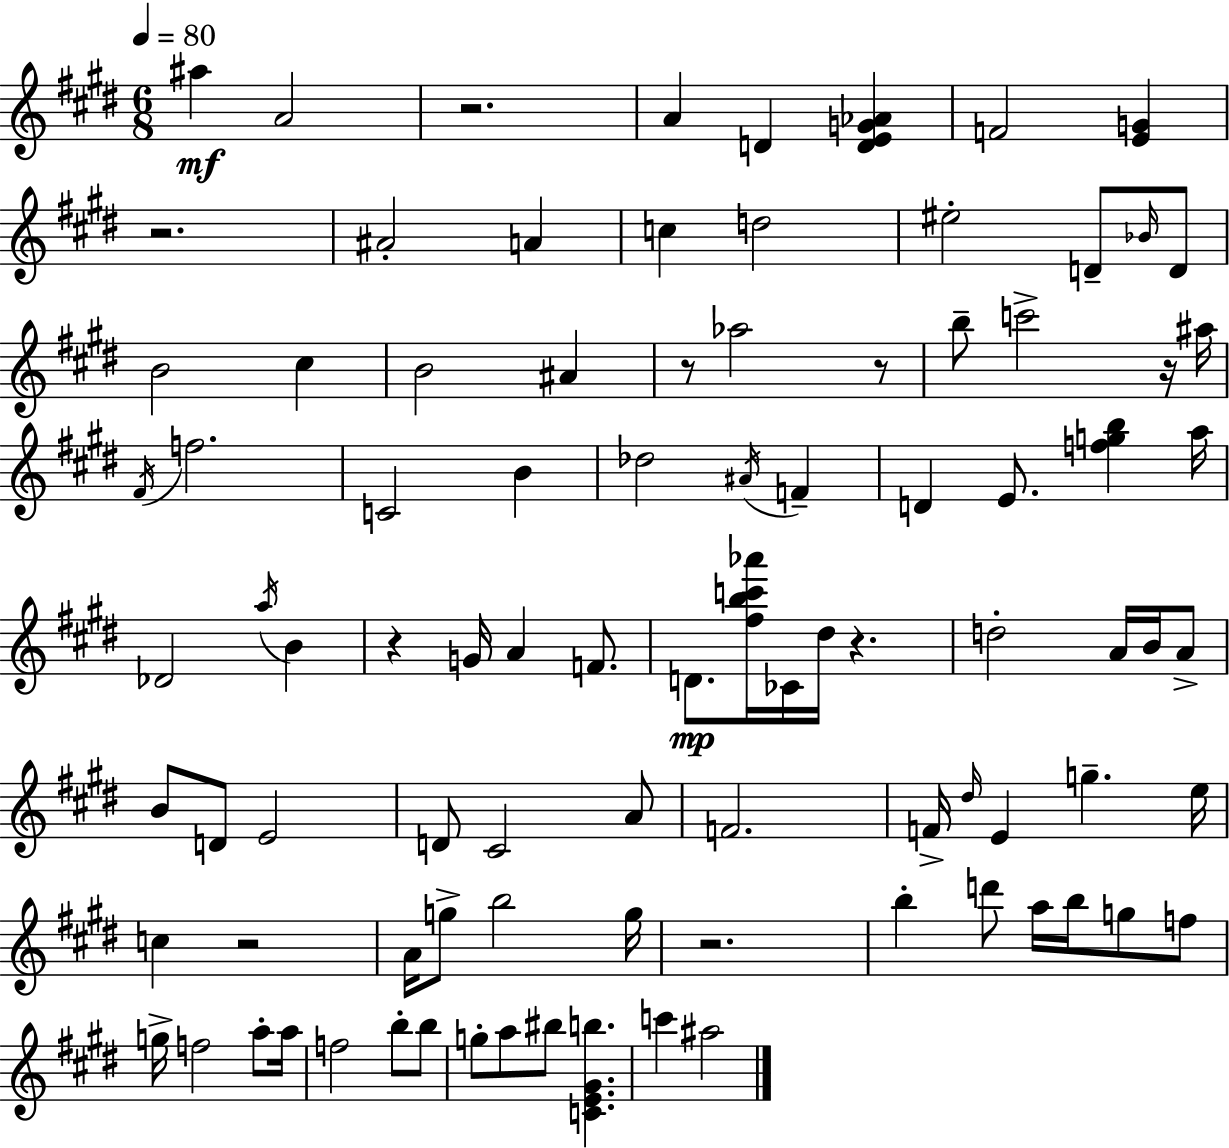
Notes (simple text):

A#5/q A4/h R/h. A4/q D4/q [D4,E4,G4,Ab4]/q F4/h [E4,G4]/q R/h. A#4/h A4/q C5/q D5/h E#5/h D4/e {Bb4/s} D4/e B4/h C#5/q B4/h A#4/q R/e Ab5/h R/e B5/e C6/h R/s A#5/s {F#4/s} F5/h. C4/h B4/q Db5/h {A#4/s} F4/q D4/q E4/e. [F5,G5,B5]/q A5/s Db4/h {A5/s} B4/q R/q G4/s A4/q F4/e. D4/e. [F#5,B5,C6,Ab6]/s Cb4/s D#5/s R/q. D5/h A4/s B4/s A4/e B4/e D4/e E4/h D4/e C#4/h A4/e F4/h. F4/s {D#5/s} E4/q G5/q. E5/s C5/q R/h A4/s G5/e B5/h G5/s R/h. B5/q D6/e A5/s B5/s G5/e F5/e G5/s F5/h A5/e A5/s F5/h B5/e B5/e G5/e A5/e B#5/e [C4,E4,G#4,B5]/q. C6/q A#5/h